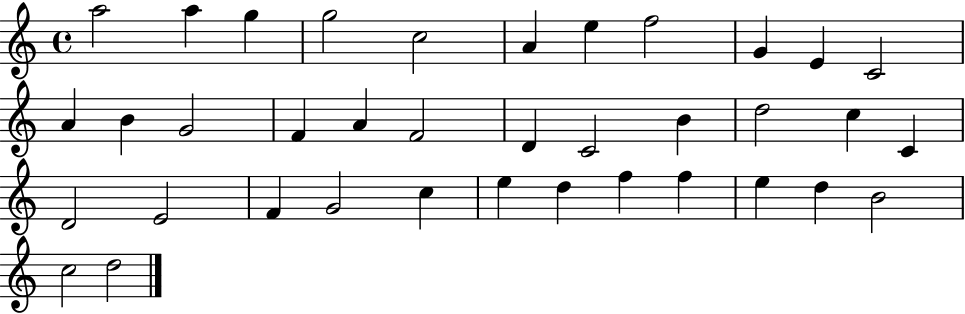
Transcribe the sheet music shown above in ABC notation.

X:1
T:
M:C
L:1/8
K:C
a4 a2 g2 | g4 c4 | A2 e2 f4 | G2 E2 C4 |
A2 B2 G4 | F2 A2 F4 | D2 C4 B2 | d4 c2 C2 |
D4 E4 | F2 G4 c2 | e2 d2 f2 f2 | e2 d2 B4 |
c4 d4 |]